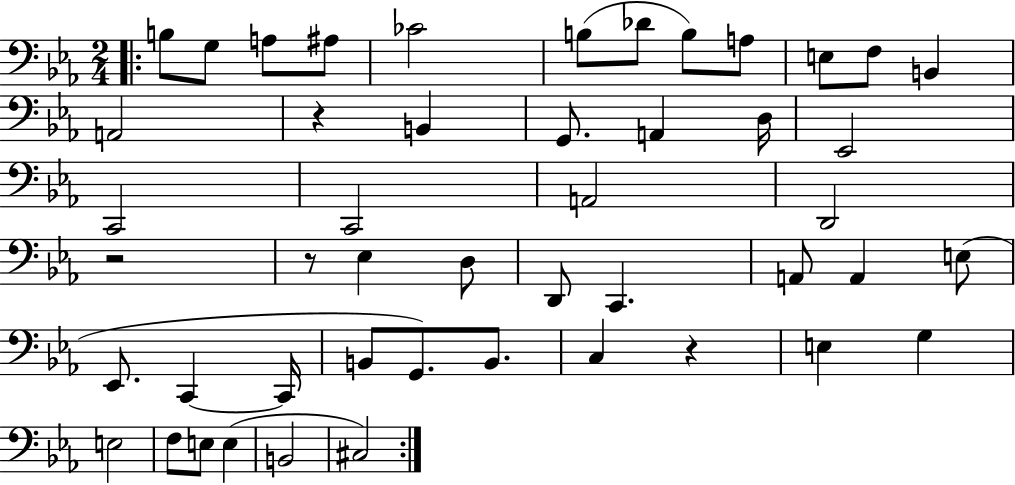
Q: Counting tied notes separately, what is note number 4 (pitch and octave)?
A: A#3